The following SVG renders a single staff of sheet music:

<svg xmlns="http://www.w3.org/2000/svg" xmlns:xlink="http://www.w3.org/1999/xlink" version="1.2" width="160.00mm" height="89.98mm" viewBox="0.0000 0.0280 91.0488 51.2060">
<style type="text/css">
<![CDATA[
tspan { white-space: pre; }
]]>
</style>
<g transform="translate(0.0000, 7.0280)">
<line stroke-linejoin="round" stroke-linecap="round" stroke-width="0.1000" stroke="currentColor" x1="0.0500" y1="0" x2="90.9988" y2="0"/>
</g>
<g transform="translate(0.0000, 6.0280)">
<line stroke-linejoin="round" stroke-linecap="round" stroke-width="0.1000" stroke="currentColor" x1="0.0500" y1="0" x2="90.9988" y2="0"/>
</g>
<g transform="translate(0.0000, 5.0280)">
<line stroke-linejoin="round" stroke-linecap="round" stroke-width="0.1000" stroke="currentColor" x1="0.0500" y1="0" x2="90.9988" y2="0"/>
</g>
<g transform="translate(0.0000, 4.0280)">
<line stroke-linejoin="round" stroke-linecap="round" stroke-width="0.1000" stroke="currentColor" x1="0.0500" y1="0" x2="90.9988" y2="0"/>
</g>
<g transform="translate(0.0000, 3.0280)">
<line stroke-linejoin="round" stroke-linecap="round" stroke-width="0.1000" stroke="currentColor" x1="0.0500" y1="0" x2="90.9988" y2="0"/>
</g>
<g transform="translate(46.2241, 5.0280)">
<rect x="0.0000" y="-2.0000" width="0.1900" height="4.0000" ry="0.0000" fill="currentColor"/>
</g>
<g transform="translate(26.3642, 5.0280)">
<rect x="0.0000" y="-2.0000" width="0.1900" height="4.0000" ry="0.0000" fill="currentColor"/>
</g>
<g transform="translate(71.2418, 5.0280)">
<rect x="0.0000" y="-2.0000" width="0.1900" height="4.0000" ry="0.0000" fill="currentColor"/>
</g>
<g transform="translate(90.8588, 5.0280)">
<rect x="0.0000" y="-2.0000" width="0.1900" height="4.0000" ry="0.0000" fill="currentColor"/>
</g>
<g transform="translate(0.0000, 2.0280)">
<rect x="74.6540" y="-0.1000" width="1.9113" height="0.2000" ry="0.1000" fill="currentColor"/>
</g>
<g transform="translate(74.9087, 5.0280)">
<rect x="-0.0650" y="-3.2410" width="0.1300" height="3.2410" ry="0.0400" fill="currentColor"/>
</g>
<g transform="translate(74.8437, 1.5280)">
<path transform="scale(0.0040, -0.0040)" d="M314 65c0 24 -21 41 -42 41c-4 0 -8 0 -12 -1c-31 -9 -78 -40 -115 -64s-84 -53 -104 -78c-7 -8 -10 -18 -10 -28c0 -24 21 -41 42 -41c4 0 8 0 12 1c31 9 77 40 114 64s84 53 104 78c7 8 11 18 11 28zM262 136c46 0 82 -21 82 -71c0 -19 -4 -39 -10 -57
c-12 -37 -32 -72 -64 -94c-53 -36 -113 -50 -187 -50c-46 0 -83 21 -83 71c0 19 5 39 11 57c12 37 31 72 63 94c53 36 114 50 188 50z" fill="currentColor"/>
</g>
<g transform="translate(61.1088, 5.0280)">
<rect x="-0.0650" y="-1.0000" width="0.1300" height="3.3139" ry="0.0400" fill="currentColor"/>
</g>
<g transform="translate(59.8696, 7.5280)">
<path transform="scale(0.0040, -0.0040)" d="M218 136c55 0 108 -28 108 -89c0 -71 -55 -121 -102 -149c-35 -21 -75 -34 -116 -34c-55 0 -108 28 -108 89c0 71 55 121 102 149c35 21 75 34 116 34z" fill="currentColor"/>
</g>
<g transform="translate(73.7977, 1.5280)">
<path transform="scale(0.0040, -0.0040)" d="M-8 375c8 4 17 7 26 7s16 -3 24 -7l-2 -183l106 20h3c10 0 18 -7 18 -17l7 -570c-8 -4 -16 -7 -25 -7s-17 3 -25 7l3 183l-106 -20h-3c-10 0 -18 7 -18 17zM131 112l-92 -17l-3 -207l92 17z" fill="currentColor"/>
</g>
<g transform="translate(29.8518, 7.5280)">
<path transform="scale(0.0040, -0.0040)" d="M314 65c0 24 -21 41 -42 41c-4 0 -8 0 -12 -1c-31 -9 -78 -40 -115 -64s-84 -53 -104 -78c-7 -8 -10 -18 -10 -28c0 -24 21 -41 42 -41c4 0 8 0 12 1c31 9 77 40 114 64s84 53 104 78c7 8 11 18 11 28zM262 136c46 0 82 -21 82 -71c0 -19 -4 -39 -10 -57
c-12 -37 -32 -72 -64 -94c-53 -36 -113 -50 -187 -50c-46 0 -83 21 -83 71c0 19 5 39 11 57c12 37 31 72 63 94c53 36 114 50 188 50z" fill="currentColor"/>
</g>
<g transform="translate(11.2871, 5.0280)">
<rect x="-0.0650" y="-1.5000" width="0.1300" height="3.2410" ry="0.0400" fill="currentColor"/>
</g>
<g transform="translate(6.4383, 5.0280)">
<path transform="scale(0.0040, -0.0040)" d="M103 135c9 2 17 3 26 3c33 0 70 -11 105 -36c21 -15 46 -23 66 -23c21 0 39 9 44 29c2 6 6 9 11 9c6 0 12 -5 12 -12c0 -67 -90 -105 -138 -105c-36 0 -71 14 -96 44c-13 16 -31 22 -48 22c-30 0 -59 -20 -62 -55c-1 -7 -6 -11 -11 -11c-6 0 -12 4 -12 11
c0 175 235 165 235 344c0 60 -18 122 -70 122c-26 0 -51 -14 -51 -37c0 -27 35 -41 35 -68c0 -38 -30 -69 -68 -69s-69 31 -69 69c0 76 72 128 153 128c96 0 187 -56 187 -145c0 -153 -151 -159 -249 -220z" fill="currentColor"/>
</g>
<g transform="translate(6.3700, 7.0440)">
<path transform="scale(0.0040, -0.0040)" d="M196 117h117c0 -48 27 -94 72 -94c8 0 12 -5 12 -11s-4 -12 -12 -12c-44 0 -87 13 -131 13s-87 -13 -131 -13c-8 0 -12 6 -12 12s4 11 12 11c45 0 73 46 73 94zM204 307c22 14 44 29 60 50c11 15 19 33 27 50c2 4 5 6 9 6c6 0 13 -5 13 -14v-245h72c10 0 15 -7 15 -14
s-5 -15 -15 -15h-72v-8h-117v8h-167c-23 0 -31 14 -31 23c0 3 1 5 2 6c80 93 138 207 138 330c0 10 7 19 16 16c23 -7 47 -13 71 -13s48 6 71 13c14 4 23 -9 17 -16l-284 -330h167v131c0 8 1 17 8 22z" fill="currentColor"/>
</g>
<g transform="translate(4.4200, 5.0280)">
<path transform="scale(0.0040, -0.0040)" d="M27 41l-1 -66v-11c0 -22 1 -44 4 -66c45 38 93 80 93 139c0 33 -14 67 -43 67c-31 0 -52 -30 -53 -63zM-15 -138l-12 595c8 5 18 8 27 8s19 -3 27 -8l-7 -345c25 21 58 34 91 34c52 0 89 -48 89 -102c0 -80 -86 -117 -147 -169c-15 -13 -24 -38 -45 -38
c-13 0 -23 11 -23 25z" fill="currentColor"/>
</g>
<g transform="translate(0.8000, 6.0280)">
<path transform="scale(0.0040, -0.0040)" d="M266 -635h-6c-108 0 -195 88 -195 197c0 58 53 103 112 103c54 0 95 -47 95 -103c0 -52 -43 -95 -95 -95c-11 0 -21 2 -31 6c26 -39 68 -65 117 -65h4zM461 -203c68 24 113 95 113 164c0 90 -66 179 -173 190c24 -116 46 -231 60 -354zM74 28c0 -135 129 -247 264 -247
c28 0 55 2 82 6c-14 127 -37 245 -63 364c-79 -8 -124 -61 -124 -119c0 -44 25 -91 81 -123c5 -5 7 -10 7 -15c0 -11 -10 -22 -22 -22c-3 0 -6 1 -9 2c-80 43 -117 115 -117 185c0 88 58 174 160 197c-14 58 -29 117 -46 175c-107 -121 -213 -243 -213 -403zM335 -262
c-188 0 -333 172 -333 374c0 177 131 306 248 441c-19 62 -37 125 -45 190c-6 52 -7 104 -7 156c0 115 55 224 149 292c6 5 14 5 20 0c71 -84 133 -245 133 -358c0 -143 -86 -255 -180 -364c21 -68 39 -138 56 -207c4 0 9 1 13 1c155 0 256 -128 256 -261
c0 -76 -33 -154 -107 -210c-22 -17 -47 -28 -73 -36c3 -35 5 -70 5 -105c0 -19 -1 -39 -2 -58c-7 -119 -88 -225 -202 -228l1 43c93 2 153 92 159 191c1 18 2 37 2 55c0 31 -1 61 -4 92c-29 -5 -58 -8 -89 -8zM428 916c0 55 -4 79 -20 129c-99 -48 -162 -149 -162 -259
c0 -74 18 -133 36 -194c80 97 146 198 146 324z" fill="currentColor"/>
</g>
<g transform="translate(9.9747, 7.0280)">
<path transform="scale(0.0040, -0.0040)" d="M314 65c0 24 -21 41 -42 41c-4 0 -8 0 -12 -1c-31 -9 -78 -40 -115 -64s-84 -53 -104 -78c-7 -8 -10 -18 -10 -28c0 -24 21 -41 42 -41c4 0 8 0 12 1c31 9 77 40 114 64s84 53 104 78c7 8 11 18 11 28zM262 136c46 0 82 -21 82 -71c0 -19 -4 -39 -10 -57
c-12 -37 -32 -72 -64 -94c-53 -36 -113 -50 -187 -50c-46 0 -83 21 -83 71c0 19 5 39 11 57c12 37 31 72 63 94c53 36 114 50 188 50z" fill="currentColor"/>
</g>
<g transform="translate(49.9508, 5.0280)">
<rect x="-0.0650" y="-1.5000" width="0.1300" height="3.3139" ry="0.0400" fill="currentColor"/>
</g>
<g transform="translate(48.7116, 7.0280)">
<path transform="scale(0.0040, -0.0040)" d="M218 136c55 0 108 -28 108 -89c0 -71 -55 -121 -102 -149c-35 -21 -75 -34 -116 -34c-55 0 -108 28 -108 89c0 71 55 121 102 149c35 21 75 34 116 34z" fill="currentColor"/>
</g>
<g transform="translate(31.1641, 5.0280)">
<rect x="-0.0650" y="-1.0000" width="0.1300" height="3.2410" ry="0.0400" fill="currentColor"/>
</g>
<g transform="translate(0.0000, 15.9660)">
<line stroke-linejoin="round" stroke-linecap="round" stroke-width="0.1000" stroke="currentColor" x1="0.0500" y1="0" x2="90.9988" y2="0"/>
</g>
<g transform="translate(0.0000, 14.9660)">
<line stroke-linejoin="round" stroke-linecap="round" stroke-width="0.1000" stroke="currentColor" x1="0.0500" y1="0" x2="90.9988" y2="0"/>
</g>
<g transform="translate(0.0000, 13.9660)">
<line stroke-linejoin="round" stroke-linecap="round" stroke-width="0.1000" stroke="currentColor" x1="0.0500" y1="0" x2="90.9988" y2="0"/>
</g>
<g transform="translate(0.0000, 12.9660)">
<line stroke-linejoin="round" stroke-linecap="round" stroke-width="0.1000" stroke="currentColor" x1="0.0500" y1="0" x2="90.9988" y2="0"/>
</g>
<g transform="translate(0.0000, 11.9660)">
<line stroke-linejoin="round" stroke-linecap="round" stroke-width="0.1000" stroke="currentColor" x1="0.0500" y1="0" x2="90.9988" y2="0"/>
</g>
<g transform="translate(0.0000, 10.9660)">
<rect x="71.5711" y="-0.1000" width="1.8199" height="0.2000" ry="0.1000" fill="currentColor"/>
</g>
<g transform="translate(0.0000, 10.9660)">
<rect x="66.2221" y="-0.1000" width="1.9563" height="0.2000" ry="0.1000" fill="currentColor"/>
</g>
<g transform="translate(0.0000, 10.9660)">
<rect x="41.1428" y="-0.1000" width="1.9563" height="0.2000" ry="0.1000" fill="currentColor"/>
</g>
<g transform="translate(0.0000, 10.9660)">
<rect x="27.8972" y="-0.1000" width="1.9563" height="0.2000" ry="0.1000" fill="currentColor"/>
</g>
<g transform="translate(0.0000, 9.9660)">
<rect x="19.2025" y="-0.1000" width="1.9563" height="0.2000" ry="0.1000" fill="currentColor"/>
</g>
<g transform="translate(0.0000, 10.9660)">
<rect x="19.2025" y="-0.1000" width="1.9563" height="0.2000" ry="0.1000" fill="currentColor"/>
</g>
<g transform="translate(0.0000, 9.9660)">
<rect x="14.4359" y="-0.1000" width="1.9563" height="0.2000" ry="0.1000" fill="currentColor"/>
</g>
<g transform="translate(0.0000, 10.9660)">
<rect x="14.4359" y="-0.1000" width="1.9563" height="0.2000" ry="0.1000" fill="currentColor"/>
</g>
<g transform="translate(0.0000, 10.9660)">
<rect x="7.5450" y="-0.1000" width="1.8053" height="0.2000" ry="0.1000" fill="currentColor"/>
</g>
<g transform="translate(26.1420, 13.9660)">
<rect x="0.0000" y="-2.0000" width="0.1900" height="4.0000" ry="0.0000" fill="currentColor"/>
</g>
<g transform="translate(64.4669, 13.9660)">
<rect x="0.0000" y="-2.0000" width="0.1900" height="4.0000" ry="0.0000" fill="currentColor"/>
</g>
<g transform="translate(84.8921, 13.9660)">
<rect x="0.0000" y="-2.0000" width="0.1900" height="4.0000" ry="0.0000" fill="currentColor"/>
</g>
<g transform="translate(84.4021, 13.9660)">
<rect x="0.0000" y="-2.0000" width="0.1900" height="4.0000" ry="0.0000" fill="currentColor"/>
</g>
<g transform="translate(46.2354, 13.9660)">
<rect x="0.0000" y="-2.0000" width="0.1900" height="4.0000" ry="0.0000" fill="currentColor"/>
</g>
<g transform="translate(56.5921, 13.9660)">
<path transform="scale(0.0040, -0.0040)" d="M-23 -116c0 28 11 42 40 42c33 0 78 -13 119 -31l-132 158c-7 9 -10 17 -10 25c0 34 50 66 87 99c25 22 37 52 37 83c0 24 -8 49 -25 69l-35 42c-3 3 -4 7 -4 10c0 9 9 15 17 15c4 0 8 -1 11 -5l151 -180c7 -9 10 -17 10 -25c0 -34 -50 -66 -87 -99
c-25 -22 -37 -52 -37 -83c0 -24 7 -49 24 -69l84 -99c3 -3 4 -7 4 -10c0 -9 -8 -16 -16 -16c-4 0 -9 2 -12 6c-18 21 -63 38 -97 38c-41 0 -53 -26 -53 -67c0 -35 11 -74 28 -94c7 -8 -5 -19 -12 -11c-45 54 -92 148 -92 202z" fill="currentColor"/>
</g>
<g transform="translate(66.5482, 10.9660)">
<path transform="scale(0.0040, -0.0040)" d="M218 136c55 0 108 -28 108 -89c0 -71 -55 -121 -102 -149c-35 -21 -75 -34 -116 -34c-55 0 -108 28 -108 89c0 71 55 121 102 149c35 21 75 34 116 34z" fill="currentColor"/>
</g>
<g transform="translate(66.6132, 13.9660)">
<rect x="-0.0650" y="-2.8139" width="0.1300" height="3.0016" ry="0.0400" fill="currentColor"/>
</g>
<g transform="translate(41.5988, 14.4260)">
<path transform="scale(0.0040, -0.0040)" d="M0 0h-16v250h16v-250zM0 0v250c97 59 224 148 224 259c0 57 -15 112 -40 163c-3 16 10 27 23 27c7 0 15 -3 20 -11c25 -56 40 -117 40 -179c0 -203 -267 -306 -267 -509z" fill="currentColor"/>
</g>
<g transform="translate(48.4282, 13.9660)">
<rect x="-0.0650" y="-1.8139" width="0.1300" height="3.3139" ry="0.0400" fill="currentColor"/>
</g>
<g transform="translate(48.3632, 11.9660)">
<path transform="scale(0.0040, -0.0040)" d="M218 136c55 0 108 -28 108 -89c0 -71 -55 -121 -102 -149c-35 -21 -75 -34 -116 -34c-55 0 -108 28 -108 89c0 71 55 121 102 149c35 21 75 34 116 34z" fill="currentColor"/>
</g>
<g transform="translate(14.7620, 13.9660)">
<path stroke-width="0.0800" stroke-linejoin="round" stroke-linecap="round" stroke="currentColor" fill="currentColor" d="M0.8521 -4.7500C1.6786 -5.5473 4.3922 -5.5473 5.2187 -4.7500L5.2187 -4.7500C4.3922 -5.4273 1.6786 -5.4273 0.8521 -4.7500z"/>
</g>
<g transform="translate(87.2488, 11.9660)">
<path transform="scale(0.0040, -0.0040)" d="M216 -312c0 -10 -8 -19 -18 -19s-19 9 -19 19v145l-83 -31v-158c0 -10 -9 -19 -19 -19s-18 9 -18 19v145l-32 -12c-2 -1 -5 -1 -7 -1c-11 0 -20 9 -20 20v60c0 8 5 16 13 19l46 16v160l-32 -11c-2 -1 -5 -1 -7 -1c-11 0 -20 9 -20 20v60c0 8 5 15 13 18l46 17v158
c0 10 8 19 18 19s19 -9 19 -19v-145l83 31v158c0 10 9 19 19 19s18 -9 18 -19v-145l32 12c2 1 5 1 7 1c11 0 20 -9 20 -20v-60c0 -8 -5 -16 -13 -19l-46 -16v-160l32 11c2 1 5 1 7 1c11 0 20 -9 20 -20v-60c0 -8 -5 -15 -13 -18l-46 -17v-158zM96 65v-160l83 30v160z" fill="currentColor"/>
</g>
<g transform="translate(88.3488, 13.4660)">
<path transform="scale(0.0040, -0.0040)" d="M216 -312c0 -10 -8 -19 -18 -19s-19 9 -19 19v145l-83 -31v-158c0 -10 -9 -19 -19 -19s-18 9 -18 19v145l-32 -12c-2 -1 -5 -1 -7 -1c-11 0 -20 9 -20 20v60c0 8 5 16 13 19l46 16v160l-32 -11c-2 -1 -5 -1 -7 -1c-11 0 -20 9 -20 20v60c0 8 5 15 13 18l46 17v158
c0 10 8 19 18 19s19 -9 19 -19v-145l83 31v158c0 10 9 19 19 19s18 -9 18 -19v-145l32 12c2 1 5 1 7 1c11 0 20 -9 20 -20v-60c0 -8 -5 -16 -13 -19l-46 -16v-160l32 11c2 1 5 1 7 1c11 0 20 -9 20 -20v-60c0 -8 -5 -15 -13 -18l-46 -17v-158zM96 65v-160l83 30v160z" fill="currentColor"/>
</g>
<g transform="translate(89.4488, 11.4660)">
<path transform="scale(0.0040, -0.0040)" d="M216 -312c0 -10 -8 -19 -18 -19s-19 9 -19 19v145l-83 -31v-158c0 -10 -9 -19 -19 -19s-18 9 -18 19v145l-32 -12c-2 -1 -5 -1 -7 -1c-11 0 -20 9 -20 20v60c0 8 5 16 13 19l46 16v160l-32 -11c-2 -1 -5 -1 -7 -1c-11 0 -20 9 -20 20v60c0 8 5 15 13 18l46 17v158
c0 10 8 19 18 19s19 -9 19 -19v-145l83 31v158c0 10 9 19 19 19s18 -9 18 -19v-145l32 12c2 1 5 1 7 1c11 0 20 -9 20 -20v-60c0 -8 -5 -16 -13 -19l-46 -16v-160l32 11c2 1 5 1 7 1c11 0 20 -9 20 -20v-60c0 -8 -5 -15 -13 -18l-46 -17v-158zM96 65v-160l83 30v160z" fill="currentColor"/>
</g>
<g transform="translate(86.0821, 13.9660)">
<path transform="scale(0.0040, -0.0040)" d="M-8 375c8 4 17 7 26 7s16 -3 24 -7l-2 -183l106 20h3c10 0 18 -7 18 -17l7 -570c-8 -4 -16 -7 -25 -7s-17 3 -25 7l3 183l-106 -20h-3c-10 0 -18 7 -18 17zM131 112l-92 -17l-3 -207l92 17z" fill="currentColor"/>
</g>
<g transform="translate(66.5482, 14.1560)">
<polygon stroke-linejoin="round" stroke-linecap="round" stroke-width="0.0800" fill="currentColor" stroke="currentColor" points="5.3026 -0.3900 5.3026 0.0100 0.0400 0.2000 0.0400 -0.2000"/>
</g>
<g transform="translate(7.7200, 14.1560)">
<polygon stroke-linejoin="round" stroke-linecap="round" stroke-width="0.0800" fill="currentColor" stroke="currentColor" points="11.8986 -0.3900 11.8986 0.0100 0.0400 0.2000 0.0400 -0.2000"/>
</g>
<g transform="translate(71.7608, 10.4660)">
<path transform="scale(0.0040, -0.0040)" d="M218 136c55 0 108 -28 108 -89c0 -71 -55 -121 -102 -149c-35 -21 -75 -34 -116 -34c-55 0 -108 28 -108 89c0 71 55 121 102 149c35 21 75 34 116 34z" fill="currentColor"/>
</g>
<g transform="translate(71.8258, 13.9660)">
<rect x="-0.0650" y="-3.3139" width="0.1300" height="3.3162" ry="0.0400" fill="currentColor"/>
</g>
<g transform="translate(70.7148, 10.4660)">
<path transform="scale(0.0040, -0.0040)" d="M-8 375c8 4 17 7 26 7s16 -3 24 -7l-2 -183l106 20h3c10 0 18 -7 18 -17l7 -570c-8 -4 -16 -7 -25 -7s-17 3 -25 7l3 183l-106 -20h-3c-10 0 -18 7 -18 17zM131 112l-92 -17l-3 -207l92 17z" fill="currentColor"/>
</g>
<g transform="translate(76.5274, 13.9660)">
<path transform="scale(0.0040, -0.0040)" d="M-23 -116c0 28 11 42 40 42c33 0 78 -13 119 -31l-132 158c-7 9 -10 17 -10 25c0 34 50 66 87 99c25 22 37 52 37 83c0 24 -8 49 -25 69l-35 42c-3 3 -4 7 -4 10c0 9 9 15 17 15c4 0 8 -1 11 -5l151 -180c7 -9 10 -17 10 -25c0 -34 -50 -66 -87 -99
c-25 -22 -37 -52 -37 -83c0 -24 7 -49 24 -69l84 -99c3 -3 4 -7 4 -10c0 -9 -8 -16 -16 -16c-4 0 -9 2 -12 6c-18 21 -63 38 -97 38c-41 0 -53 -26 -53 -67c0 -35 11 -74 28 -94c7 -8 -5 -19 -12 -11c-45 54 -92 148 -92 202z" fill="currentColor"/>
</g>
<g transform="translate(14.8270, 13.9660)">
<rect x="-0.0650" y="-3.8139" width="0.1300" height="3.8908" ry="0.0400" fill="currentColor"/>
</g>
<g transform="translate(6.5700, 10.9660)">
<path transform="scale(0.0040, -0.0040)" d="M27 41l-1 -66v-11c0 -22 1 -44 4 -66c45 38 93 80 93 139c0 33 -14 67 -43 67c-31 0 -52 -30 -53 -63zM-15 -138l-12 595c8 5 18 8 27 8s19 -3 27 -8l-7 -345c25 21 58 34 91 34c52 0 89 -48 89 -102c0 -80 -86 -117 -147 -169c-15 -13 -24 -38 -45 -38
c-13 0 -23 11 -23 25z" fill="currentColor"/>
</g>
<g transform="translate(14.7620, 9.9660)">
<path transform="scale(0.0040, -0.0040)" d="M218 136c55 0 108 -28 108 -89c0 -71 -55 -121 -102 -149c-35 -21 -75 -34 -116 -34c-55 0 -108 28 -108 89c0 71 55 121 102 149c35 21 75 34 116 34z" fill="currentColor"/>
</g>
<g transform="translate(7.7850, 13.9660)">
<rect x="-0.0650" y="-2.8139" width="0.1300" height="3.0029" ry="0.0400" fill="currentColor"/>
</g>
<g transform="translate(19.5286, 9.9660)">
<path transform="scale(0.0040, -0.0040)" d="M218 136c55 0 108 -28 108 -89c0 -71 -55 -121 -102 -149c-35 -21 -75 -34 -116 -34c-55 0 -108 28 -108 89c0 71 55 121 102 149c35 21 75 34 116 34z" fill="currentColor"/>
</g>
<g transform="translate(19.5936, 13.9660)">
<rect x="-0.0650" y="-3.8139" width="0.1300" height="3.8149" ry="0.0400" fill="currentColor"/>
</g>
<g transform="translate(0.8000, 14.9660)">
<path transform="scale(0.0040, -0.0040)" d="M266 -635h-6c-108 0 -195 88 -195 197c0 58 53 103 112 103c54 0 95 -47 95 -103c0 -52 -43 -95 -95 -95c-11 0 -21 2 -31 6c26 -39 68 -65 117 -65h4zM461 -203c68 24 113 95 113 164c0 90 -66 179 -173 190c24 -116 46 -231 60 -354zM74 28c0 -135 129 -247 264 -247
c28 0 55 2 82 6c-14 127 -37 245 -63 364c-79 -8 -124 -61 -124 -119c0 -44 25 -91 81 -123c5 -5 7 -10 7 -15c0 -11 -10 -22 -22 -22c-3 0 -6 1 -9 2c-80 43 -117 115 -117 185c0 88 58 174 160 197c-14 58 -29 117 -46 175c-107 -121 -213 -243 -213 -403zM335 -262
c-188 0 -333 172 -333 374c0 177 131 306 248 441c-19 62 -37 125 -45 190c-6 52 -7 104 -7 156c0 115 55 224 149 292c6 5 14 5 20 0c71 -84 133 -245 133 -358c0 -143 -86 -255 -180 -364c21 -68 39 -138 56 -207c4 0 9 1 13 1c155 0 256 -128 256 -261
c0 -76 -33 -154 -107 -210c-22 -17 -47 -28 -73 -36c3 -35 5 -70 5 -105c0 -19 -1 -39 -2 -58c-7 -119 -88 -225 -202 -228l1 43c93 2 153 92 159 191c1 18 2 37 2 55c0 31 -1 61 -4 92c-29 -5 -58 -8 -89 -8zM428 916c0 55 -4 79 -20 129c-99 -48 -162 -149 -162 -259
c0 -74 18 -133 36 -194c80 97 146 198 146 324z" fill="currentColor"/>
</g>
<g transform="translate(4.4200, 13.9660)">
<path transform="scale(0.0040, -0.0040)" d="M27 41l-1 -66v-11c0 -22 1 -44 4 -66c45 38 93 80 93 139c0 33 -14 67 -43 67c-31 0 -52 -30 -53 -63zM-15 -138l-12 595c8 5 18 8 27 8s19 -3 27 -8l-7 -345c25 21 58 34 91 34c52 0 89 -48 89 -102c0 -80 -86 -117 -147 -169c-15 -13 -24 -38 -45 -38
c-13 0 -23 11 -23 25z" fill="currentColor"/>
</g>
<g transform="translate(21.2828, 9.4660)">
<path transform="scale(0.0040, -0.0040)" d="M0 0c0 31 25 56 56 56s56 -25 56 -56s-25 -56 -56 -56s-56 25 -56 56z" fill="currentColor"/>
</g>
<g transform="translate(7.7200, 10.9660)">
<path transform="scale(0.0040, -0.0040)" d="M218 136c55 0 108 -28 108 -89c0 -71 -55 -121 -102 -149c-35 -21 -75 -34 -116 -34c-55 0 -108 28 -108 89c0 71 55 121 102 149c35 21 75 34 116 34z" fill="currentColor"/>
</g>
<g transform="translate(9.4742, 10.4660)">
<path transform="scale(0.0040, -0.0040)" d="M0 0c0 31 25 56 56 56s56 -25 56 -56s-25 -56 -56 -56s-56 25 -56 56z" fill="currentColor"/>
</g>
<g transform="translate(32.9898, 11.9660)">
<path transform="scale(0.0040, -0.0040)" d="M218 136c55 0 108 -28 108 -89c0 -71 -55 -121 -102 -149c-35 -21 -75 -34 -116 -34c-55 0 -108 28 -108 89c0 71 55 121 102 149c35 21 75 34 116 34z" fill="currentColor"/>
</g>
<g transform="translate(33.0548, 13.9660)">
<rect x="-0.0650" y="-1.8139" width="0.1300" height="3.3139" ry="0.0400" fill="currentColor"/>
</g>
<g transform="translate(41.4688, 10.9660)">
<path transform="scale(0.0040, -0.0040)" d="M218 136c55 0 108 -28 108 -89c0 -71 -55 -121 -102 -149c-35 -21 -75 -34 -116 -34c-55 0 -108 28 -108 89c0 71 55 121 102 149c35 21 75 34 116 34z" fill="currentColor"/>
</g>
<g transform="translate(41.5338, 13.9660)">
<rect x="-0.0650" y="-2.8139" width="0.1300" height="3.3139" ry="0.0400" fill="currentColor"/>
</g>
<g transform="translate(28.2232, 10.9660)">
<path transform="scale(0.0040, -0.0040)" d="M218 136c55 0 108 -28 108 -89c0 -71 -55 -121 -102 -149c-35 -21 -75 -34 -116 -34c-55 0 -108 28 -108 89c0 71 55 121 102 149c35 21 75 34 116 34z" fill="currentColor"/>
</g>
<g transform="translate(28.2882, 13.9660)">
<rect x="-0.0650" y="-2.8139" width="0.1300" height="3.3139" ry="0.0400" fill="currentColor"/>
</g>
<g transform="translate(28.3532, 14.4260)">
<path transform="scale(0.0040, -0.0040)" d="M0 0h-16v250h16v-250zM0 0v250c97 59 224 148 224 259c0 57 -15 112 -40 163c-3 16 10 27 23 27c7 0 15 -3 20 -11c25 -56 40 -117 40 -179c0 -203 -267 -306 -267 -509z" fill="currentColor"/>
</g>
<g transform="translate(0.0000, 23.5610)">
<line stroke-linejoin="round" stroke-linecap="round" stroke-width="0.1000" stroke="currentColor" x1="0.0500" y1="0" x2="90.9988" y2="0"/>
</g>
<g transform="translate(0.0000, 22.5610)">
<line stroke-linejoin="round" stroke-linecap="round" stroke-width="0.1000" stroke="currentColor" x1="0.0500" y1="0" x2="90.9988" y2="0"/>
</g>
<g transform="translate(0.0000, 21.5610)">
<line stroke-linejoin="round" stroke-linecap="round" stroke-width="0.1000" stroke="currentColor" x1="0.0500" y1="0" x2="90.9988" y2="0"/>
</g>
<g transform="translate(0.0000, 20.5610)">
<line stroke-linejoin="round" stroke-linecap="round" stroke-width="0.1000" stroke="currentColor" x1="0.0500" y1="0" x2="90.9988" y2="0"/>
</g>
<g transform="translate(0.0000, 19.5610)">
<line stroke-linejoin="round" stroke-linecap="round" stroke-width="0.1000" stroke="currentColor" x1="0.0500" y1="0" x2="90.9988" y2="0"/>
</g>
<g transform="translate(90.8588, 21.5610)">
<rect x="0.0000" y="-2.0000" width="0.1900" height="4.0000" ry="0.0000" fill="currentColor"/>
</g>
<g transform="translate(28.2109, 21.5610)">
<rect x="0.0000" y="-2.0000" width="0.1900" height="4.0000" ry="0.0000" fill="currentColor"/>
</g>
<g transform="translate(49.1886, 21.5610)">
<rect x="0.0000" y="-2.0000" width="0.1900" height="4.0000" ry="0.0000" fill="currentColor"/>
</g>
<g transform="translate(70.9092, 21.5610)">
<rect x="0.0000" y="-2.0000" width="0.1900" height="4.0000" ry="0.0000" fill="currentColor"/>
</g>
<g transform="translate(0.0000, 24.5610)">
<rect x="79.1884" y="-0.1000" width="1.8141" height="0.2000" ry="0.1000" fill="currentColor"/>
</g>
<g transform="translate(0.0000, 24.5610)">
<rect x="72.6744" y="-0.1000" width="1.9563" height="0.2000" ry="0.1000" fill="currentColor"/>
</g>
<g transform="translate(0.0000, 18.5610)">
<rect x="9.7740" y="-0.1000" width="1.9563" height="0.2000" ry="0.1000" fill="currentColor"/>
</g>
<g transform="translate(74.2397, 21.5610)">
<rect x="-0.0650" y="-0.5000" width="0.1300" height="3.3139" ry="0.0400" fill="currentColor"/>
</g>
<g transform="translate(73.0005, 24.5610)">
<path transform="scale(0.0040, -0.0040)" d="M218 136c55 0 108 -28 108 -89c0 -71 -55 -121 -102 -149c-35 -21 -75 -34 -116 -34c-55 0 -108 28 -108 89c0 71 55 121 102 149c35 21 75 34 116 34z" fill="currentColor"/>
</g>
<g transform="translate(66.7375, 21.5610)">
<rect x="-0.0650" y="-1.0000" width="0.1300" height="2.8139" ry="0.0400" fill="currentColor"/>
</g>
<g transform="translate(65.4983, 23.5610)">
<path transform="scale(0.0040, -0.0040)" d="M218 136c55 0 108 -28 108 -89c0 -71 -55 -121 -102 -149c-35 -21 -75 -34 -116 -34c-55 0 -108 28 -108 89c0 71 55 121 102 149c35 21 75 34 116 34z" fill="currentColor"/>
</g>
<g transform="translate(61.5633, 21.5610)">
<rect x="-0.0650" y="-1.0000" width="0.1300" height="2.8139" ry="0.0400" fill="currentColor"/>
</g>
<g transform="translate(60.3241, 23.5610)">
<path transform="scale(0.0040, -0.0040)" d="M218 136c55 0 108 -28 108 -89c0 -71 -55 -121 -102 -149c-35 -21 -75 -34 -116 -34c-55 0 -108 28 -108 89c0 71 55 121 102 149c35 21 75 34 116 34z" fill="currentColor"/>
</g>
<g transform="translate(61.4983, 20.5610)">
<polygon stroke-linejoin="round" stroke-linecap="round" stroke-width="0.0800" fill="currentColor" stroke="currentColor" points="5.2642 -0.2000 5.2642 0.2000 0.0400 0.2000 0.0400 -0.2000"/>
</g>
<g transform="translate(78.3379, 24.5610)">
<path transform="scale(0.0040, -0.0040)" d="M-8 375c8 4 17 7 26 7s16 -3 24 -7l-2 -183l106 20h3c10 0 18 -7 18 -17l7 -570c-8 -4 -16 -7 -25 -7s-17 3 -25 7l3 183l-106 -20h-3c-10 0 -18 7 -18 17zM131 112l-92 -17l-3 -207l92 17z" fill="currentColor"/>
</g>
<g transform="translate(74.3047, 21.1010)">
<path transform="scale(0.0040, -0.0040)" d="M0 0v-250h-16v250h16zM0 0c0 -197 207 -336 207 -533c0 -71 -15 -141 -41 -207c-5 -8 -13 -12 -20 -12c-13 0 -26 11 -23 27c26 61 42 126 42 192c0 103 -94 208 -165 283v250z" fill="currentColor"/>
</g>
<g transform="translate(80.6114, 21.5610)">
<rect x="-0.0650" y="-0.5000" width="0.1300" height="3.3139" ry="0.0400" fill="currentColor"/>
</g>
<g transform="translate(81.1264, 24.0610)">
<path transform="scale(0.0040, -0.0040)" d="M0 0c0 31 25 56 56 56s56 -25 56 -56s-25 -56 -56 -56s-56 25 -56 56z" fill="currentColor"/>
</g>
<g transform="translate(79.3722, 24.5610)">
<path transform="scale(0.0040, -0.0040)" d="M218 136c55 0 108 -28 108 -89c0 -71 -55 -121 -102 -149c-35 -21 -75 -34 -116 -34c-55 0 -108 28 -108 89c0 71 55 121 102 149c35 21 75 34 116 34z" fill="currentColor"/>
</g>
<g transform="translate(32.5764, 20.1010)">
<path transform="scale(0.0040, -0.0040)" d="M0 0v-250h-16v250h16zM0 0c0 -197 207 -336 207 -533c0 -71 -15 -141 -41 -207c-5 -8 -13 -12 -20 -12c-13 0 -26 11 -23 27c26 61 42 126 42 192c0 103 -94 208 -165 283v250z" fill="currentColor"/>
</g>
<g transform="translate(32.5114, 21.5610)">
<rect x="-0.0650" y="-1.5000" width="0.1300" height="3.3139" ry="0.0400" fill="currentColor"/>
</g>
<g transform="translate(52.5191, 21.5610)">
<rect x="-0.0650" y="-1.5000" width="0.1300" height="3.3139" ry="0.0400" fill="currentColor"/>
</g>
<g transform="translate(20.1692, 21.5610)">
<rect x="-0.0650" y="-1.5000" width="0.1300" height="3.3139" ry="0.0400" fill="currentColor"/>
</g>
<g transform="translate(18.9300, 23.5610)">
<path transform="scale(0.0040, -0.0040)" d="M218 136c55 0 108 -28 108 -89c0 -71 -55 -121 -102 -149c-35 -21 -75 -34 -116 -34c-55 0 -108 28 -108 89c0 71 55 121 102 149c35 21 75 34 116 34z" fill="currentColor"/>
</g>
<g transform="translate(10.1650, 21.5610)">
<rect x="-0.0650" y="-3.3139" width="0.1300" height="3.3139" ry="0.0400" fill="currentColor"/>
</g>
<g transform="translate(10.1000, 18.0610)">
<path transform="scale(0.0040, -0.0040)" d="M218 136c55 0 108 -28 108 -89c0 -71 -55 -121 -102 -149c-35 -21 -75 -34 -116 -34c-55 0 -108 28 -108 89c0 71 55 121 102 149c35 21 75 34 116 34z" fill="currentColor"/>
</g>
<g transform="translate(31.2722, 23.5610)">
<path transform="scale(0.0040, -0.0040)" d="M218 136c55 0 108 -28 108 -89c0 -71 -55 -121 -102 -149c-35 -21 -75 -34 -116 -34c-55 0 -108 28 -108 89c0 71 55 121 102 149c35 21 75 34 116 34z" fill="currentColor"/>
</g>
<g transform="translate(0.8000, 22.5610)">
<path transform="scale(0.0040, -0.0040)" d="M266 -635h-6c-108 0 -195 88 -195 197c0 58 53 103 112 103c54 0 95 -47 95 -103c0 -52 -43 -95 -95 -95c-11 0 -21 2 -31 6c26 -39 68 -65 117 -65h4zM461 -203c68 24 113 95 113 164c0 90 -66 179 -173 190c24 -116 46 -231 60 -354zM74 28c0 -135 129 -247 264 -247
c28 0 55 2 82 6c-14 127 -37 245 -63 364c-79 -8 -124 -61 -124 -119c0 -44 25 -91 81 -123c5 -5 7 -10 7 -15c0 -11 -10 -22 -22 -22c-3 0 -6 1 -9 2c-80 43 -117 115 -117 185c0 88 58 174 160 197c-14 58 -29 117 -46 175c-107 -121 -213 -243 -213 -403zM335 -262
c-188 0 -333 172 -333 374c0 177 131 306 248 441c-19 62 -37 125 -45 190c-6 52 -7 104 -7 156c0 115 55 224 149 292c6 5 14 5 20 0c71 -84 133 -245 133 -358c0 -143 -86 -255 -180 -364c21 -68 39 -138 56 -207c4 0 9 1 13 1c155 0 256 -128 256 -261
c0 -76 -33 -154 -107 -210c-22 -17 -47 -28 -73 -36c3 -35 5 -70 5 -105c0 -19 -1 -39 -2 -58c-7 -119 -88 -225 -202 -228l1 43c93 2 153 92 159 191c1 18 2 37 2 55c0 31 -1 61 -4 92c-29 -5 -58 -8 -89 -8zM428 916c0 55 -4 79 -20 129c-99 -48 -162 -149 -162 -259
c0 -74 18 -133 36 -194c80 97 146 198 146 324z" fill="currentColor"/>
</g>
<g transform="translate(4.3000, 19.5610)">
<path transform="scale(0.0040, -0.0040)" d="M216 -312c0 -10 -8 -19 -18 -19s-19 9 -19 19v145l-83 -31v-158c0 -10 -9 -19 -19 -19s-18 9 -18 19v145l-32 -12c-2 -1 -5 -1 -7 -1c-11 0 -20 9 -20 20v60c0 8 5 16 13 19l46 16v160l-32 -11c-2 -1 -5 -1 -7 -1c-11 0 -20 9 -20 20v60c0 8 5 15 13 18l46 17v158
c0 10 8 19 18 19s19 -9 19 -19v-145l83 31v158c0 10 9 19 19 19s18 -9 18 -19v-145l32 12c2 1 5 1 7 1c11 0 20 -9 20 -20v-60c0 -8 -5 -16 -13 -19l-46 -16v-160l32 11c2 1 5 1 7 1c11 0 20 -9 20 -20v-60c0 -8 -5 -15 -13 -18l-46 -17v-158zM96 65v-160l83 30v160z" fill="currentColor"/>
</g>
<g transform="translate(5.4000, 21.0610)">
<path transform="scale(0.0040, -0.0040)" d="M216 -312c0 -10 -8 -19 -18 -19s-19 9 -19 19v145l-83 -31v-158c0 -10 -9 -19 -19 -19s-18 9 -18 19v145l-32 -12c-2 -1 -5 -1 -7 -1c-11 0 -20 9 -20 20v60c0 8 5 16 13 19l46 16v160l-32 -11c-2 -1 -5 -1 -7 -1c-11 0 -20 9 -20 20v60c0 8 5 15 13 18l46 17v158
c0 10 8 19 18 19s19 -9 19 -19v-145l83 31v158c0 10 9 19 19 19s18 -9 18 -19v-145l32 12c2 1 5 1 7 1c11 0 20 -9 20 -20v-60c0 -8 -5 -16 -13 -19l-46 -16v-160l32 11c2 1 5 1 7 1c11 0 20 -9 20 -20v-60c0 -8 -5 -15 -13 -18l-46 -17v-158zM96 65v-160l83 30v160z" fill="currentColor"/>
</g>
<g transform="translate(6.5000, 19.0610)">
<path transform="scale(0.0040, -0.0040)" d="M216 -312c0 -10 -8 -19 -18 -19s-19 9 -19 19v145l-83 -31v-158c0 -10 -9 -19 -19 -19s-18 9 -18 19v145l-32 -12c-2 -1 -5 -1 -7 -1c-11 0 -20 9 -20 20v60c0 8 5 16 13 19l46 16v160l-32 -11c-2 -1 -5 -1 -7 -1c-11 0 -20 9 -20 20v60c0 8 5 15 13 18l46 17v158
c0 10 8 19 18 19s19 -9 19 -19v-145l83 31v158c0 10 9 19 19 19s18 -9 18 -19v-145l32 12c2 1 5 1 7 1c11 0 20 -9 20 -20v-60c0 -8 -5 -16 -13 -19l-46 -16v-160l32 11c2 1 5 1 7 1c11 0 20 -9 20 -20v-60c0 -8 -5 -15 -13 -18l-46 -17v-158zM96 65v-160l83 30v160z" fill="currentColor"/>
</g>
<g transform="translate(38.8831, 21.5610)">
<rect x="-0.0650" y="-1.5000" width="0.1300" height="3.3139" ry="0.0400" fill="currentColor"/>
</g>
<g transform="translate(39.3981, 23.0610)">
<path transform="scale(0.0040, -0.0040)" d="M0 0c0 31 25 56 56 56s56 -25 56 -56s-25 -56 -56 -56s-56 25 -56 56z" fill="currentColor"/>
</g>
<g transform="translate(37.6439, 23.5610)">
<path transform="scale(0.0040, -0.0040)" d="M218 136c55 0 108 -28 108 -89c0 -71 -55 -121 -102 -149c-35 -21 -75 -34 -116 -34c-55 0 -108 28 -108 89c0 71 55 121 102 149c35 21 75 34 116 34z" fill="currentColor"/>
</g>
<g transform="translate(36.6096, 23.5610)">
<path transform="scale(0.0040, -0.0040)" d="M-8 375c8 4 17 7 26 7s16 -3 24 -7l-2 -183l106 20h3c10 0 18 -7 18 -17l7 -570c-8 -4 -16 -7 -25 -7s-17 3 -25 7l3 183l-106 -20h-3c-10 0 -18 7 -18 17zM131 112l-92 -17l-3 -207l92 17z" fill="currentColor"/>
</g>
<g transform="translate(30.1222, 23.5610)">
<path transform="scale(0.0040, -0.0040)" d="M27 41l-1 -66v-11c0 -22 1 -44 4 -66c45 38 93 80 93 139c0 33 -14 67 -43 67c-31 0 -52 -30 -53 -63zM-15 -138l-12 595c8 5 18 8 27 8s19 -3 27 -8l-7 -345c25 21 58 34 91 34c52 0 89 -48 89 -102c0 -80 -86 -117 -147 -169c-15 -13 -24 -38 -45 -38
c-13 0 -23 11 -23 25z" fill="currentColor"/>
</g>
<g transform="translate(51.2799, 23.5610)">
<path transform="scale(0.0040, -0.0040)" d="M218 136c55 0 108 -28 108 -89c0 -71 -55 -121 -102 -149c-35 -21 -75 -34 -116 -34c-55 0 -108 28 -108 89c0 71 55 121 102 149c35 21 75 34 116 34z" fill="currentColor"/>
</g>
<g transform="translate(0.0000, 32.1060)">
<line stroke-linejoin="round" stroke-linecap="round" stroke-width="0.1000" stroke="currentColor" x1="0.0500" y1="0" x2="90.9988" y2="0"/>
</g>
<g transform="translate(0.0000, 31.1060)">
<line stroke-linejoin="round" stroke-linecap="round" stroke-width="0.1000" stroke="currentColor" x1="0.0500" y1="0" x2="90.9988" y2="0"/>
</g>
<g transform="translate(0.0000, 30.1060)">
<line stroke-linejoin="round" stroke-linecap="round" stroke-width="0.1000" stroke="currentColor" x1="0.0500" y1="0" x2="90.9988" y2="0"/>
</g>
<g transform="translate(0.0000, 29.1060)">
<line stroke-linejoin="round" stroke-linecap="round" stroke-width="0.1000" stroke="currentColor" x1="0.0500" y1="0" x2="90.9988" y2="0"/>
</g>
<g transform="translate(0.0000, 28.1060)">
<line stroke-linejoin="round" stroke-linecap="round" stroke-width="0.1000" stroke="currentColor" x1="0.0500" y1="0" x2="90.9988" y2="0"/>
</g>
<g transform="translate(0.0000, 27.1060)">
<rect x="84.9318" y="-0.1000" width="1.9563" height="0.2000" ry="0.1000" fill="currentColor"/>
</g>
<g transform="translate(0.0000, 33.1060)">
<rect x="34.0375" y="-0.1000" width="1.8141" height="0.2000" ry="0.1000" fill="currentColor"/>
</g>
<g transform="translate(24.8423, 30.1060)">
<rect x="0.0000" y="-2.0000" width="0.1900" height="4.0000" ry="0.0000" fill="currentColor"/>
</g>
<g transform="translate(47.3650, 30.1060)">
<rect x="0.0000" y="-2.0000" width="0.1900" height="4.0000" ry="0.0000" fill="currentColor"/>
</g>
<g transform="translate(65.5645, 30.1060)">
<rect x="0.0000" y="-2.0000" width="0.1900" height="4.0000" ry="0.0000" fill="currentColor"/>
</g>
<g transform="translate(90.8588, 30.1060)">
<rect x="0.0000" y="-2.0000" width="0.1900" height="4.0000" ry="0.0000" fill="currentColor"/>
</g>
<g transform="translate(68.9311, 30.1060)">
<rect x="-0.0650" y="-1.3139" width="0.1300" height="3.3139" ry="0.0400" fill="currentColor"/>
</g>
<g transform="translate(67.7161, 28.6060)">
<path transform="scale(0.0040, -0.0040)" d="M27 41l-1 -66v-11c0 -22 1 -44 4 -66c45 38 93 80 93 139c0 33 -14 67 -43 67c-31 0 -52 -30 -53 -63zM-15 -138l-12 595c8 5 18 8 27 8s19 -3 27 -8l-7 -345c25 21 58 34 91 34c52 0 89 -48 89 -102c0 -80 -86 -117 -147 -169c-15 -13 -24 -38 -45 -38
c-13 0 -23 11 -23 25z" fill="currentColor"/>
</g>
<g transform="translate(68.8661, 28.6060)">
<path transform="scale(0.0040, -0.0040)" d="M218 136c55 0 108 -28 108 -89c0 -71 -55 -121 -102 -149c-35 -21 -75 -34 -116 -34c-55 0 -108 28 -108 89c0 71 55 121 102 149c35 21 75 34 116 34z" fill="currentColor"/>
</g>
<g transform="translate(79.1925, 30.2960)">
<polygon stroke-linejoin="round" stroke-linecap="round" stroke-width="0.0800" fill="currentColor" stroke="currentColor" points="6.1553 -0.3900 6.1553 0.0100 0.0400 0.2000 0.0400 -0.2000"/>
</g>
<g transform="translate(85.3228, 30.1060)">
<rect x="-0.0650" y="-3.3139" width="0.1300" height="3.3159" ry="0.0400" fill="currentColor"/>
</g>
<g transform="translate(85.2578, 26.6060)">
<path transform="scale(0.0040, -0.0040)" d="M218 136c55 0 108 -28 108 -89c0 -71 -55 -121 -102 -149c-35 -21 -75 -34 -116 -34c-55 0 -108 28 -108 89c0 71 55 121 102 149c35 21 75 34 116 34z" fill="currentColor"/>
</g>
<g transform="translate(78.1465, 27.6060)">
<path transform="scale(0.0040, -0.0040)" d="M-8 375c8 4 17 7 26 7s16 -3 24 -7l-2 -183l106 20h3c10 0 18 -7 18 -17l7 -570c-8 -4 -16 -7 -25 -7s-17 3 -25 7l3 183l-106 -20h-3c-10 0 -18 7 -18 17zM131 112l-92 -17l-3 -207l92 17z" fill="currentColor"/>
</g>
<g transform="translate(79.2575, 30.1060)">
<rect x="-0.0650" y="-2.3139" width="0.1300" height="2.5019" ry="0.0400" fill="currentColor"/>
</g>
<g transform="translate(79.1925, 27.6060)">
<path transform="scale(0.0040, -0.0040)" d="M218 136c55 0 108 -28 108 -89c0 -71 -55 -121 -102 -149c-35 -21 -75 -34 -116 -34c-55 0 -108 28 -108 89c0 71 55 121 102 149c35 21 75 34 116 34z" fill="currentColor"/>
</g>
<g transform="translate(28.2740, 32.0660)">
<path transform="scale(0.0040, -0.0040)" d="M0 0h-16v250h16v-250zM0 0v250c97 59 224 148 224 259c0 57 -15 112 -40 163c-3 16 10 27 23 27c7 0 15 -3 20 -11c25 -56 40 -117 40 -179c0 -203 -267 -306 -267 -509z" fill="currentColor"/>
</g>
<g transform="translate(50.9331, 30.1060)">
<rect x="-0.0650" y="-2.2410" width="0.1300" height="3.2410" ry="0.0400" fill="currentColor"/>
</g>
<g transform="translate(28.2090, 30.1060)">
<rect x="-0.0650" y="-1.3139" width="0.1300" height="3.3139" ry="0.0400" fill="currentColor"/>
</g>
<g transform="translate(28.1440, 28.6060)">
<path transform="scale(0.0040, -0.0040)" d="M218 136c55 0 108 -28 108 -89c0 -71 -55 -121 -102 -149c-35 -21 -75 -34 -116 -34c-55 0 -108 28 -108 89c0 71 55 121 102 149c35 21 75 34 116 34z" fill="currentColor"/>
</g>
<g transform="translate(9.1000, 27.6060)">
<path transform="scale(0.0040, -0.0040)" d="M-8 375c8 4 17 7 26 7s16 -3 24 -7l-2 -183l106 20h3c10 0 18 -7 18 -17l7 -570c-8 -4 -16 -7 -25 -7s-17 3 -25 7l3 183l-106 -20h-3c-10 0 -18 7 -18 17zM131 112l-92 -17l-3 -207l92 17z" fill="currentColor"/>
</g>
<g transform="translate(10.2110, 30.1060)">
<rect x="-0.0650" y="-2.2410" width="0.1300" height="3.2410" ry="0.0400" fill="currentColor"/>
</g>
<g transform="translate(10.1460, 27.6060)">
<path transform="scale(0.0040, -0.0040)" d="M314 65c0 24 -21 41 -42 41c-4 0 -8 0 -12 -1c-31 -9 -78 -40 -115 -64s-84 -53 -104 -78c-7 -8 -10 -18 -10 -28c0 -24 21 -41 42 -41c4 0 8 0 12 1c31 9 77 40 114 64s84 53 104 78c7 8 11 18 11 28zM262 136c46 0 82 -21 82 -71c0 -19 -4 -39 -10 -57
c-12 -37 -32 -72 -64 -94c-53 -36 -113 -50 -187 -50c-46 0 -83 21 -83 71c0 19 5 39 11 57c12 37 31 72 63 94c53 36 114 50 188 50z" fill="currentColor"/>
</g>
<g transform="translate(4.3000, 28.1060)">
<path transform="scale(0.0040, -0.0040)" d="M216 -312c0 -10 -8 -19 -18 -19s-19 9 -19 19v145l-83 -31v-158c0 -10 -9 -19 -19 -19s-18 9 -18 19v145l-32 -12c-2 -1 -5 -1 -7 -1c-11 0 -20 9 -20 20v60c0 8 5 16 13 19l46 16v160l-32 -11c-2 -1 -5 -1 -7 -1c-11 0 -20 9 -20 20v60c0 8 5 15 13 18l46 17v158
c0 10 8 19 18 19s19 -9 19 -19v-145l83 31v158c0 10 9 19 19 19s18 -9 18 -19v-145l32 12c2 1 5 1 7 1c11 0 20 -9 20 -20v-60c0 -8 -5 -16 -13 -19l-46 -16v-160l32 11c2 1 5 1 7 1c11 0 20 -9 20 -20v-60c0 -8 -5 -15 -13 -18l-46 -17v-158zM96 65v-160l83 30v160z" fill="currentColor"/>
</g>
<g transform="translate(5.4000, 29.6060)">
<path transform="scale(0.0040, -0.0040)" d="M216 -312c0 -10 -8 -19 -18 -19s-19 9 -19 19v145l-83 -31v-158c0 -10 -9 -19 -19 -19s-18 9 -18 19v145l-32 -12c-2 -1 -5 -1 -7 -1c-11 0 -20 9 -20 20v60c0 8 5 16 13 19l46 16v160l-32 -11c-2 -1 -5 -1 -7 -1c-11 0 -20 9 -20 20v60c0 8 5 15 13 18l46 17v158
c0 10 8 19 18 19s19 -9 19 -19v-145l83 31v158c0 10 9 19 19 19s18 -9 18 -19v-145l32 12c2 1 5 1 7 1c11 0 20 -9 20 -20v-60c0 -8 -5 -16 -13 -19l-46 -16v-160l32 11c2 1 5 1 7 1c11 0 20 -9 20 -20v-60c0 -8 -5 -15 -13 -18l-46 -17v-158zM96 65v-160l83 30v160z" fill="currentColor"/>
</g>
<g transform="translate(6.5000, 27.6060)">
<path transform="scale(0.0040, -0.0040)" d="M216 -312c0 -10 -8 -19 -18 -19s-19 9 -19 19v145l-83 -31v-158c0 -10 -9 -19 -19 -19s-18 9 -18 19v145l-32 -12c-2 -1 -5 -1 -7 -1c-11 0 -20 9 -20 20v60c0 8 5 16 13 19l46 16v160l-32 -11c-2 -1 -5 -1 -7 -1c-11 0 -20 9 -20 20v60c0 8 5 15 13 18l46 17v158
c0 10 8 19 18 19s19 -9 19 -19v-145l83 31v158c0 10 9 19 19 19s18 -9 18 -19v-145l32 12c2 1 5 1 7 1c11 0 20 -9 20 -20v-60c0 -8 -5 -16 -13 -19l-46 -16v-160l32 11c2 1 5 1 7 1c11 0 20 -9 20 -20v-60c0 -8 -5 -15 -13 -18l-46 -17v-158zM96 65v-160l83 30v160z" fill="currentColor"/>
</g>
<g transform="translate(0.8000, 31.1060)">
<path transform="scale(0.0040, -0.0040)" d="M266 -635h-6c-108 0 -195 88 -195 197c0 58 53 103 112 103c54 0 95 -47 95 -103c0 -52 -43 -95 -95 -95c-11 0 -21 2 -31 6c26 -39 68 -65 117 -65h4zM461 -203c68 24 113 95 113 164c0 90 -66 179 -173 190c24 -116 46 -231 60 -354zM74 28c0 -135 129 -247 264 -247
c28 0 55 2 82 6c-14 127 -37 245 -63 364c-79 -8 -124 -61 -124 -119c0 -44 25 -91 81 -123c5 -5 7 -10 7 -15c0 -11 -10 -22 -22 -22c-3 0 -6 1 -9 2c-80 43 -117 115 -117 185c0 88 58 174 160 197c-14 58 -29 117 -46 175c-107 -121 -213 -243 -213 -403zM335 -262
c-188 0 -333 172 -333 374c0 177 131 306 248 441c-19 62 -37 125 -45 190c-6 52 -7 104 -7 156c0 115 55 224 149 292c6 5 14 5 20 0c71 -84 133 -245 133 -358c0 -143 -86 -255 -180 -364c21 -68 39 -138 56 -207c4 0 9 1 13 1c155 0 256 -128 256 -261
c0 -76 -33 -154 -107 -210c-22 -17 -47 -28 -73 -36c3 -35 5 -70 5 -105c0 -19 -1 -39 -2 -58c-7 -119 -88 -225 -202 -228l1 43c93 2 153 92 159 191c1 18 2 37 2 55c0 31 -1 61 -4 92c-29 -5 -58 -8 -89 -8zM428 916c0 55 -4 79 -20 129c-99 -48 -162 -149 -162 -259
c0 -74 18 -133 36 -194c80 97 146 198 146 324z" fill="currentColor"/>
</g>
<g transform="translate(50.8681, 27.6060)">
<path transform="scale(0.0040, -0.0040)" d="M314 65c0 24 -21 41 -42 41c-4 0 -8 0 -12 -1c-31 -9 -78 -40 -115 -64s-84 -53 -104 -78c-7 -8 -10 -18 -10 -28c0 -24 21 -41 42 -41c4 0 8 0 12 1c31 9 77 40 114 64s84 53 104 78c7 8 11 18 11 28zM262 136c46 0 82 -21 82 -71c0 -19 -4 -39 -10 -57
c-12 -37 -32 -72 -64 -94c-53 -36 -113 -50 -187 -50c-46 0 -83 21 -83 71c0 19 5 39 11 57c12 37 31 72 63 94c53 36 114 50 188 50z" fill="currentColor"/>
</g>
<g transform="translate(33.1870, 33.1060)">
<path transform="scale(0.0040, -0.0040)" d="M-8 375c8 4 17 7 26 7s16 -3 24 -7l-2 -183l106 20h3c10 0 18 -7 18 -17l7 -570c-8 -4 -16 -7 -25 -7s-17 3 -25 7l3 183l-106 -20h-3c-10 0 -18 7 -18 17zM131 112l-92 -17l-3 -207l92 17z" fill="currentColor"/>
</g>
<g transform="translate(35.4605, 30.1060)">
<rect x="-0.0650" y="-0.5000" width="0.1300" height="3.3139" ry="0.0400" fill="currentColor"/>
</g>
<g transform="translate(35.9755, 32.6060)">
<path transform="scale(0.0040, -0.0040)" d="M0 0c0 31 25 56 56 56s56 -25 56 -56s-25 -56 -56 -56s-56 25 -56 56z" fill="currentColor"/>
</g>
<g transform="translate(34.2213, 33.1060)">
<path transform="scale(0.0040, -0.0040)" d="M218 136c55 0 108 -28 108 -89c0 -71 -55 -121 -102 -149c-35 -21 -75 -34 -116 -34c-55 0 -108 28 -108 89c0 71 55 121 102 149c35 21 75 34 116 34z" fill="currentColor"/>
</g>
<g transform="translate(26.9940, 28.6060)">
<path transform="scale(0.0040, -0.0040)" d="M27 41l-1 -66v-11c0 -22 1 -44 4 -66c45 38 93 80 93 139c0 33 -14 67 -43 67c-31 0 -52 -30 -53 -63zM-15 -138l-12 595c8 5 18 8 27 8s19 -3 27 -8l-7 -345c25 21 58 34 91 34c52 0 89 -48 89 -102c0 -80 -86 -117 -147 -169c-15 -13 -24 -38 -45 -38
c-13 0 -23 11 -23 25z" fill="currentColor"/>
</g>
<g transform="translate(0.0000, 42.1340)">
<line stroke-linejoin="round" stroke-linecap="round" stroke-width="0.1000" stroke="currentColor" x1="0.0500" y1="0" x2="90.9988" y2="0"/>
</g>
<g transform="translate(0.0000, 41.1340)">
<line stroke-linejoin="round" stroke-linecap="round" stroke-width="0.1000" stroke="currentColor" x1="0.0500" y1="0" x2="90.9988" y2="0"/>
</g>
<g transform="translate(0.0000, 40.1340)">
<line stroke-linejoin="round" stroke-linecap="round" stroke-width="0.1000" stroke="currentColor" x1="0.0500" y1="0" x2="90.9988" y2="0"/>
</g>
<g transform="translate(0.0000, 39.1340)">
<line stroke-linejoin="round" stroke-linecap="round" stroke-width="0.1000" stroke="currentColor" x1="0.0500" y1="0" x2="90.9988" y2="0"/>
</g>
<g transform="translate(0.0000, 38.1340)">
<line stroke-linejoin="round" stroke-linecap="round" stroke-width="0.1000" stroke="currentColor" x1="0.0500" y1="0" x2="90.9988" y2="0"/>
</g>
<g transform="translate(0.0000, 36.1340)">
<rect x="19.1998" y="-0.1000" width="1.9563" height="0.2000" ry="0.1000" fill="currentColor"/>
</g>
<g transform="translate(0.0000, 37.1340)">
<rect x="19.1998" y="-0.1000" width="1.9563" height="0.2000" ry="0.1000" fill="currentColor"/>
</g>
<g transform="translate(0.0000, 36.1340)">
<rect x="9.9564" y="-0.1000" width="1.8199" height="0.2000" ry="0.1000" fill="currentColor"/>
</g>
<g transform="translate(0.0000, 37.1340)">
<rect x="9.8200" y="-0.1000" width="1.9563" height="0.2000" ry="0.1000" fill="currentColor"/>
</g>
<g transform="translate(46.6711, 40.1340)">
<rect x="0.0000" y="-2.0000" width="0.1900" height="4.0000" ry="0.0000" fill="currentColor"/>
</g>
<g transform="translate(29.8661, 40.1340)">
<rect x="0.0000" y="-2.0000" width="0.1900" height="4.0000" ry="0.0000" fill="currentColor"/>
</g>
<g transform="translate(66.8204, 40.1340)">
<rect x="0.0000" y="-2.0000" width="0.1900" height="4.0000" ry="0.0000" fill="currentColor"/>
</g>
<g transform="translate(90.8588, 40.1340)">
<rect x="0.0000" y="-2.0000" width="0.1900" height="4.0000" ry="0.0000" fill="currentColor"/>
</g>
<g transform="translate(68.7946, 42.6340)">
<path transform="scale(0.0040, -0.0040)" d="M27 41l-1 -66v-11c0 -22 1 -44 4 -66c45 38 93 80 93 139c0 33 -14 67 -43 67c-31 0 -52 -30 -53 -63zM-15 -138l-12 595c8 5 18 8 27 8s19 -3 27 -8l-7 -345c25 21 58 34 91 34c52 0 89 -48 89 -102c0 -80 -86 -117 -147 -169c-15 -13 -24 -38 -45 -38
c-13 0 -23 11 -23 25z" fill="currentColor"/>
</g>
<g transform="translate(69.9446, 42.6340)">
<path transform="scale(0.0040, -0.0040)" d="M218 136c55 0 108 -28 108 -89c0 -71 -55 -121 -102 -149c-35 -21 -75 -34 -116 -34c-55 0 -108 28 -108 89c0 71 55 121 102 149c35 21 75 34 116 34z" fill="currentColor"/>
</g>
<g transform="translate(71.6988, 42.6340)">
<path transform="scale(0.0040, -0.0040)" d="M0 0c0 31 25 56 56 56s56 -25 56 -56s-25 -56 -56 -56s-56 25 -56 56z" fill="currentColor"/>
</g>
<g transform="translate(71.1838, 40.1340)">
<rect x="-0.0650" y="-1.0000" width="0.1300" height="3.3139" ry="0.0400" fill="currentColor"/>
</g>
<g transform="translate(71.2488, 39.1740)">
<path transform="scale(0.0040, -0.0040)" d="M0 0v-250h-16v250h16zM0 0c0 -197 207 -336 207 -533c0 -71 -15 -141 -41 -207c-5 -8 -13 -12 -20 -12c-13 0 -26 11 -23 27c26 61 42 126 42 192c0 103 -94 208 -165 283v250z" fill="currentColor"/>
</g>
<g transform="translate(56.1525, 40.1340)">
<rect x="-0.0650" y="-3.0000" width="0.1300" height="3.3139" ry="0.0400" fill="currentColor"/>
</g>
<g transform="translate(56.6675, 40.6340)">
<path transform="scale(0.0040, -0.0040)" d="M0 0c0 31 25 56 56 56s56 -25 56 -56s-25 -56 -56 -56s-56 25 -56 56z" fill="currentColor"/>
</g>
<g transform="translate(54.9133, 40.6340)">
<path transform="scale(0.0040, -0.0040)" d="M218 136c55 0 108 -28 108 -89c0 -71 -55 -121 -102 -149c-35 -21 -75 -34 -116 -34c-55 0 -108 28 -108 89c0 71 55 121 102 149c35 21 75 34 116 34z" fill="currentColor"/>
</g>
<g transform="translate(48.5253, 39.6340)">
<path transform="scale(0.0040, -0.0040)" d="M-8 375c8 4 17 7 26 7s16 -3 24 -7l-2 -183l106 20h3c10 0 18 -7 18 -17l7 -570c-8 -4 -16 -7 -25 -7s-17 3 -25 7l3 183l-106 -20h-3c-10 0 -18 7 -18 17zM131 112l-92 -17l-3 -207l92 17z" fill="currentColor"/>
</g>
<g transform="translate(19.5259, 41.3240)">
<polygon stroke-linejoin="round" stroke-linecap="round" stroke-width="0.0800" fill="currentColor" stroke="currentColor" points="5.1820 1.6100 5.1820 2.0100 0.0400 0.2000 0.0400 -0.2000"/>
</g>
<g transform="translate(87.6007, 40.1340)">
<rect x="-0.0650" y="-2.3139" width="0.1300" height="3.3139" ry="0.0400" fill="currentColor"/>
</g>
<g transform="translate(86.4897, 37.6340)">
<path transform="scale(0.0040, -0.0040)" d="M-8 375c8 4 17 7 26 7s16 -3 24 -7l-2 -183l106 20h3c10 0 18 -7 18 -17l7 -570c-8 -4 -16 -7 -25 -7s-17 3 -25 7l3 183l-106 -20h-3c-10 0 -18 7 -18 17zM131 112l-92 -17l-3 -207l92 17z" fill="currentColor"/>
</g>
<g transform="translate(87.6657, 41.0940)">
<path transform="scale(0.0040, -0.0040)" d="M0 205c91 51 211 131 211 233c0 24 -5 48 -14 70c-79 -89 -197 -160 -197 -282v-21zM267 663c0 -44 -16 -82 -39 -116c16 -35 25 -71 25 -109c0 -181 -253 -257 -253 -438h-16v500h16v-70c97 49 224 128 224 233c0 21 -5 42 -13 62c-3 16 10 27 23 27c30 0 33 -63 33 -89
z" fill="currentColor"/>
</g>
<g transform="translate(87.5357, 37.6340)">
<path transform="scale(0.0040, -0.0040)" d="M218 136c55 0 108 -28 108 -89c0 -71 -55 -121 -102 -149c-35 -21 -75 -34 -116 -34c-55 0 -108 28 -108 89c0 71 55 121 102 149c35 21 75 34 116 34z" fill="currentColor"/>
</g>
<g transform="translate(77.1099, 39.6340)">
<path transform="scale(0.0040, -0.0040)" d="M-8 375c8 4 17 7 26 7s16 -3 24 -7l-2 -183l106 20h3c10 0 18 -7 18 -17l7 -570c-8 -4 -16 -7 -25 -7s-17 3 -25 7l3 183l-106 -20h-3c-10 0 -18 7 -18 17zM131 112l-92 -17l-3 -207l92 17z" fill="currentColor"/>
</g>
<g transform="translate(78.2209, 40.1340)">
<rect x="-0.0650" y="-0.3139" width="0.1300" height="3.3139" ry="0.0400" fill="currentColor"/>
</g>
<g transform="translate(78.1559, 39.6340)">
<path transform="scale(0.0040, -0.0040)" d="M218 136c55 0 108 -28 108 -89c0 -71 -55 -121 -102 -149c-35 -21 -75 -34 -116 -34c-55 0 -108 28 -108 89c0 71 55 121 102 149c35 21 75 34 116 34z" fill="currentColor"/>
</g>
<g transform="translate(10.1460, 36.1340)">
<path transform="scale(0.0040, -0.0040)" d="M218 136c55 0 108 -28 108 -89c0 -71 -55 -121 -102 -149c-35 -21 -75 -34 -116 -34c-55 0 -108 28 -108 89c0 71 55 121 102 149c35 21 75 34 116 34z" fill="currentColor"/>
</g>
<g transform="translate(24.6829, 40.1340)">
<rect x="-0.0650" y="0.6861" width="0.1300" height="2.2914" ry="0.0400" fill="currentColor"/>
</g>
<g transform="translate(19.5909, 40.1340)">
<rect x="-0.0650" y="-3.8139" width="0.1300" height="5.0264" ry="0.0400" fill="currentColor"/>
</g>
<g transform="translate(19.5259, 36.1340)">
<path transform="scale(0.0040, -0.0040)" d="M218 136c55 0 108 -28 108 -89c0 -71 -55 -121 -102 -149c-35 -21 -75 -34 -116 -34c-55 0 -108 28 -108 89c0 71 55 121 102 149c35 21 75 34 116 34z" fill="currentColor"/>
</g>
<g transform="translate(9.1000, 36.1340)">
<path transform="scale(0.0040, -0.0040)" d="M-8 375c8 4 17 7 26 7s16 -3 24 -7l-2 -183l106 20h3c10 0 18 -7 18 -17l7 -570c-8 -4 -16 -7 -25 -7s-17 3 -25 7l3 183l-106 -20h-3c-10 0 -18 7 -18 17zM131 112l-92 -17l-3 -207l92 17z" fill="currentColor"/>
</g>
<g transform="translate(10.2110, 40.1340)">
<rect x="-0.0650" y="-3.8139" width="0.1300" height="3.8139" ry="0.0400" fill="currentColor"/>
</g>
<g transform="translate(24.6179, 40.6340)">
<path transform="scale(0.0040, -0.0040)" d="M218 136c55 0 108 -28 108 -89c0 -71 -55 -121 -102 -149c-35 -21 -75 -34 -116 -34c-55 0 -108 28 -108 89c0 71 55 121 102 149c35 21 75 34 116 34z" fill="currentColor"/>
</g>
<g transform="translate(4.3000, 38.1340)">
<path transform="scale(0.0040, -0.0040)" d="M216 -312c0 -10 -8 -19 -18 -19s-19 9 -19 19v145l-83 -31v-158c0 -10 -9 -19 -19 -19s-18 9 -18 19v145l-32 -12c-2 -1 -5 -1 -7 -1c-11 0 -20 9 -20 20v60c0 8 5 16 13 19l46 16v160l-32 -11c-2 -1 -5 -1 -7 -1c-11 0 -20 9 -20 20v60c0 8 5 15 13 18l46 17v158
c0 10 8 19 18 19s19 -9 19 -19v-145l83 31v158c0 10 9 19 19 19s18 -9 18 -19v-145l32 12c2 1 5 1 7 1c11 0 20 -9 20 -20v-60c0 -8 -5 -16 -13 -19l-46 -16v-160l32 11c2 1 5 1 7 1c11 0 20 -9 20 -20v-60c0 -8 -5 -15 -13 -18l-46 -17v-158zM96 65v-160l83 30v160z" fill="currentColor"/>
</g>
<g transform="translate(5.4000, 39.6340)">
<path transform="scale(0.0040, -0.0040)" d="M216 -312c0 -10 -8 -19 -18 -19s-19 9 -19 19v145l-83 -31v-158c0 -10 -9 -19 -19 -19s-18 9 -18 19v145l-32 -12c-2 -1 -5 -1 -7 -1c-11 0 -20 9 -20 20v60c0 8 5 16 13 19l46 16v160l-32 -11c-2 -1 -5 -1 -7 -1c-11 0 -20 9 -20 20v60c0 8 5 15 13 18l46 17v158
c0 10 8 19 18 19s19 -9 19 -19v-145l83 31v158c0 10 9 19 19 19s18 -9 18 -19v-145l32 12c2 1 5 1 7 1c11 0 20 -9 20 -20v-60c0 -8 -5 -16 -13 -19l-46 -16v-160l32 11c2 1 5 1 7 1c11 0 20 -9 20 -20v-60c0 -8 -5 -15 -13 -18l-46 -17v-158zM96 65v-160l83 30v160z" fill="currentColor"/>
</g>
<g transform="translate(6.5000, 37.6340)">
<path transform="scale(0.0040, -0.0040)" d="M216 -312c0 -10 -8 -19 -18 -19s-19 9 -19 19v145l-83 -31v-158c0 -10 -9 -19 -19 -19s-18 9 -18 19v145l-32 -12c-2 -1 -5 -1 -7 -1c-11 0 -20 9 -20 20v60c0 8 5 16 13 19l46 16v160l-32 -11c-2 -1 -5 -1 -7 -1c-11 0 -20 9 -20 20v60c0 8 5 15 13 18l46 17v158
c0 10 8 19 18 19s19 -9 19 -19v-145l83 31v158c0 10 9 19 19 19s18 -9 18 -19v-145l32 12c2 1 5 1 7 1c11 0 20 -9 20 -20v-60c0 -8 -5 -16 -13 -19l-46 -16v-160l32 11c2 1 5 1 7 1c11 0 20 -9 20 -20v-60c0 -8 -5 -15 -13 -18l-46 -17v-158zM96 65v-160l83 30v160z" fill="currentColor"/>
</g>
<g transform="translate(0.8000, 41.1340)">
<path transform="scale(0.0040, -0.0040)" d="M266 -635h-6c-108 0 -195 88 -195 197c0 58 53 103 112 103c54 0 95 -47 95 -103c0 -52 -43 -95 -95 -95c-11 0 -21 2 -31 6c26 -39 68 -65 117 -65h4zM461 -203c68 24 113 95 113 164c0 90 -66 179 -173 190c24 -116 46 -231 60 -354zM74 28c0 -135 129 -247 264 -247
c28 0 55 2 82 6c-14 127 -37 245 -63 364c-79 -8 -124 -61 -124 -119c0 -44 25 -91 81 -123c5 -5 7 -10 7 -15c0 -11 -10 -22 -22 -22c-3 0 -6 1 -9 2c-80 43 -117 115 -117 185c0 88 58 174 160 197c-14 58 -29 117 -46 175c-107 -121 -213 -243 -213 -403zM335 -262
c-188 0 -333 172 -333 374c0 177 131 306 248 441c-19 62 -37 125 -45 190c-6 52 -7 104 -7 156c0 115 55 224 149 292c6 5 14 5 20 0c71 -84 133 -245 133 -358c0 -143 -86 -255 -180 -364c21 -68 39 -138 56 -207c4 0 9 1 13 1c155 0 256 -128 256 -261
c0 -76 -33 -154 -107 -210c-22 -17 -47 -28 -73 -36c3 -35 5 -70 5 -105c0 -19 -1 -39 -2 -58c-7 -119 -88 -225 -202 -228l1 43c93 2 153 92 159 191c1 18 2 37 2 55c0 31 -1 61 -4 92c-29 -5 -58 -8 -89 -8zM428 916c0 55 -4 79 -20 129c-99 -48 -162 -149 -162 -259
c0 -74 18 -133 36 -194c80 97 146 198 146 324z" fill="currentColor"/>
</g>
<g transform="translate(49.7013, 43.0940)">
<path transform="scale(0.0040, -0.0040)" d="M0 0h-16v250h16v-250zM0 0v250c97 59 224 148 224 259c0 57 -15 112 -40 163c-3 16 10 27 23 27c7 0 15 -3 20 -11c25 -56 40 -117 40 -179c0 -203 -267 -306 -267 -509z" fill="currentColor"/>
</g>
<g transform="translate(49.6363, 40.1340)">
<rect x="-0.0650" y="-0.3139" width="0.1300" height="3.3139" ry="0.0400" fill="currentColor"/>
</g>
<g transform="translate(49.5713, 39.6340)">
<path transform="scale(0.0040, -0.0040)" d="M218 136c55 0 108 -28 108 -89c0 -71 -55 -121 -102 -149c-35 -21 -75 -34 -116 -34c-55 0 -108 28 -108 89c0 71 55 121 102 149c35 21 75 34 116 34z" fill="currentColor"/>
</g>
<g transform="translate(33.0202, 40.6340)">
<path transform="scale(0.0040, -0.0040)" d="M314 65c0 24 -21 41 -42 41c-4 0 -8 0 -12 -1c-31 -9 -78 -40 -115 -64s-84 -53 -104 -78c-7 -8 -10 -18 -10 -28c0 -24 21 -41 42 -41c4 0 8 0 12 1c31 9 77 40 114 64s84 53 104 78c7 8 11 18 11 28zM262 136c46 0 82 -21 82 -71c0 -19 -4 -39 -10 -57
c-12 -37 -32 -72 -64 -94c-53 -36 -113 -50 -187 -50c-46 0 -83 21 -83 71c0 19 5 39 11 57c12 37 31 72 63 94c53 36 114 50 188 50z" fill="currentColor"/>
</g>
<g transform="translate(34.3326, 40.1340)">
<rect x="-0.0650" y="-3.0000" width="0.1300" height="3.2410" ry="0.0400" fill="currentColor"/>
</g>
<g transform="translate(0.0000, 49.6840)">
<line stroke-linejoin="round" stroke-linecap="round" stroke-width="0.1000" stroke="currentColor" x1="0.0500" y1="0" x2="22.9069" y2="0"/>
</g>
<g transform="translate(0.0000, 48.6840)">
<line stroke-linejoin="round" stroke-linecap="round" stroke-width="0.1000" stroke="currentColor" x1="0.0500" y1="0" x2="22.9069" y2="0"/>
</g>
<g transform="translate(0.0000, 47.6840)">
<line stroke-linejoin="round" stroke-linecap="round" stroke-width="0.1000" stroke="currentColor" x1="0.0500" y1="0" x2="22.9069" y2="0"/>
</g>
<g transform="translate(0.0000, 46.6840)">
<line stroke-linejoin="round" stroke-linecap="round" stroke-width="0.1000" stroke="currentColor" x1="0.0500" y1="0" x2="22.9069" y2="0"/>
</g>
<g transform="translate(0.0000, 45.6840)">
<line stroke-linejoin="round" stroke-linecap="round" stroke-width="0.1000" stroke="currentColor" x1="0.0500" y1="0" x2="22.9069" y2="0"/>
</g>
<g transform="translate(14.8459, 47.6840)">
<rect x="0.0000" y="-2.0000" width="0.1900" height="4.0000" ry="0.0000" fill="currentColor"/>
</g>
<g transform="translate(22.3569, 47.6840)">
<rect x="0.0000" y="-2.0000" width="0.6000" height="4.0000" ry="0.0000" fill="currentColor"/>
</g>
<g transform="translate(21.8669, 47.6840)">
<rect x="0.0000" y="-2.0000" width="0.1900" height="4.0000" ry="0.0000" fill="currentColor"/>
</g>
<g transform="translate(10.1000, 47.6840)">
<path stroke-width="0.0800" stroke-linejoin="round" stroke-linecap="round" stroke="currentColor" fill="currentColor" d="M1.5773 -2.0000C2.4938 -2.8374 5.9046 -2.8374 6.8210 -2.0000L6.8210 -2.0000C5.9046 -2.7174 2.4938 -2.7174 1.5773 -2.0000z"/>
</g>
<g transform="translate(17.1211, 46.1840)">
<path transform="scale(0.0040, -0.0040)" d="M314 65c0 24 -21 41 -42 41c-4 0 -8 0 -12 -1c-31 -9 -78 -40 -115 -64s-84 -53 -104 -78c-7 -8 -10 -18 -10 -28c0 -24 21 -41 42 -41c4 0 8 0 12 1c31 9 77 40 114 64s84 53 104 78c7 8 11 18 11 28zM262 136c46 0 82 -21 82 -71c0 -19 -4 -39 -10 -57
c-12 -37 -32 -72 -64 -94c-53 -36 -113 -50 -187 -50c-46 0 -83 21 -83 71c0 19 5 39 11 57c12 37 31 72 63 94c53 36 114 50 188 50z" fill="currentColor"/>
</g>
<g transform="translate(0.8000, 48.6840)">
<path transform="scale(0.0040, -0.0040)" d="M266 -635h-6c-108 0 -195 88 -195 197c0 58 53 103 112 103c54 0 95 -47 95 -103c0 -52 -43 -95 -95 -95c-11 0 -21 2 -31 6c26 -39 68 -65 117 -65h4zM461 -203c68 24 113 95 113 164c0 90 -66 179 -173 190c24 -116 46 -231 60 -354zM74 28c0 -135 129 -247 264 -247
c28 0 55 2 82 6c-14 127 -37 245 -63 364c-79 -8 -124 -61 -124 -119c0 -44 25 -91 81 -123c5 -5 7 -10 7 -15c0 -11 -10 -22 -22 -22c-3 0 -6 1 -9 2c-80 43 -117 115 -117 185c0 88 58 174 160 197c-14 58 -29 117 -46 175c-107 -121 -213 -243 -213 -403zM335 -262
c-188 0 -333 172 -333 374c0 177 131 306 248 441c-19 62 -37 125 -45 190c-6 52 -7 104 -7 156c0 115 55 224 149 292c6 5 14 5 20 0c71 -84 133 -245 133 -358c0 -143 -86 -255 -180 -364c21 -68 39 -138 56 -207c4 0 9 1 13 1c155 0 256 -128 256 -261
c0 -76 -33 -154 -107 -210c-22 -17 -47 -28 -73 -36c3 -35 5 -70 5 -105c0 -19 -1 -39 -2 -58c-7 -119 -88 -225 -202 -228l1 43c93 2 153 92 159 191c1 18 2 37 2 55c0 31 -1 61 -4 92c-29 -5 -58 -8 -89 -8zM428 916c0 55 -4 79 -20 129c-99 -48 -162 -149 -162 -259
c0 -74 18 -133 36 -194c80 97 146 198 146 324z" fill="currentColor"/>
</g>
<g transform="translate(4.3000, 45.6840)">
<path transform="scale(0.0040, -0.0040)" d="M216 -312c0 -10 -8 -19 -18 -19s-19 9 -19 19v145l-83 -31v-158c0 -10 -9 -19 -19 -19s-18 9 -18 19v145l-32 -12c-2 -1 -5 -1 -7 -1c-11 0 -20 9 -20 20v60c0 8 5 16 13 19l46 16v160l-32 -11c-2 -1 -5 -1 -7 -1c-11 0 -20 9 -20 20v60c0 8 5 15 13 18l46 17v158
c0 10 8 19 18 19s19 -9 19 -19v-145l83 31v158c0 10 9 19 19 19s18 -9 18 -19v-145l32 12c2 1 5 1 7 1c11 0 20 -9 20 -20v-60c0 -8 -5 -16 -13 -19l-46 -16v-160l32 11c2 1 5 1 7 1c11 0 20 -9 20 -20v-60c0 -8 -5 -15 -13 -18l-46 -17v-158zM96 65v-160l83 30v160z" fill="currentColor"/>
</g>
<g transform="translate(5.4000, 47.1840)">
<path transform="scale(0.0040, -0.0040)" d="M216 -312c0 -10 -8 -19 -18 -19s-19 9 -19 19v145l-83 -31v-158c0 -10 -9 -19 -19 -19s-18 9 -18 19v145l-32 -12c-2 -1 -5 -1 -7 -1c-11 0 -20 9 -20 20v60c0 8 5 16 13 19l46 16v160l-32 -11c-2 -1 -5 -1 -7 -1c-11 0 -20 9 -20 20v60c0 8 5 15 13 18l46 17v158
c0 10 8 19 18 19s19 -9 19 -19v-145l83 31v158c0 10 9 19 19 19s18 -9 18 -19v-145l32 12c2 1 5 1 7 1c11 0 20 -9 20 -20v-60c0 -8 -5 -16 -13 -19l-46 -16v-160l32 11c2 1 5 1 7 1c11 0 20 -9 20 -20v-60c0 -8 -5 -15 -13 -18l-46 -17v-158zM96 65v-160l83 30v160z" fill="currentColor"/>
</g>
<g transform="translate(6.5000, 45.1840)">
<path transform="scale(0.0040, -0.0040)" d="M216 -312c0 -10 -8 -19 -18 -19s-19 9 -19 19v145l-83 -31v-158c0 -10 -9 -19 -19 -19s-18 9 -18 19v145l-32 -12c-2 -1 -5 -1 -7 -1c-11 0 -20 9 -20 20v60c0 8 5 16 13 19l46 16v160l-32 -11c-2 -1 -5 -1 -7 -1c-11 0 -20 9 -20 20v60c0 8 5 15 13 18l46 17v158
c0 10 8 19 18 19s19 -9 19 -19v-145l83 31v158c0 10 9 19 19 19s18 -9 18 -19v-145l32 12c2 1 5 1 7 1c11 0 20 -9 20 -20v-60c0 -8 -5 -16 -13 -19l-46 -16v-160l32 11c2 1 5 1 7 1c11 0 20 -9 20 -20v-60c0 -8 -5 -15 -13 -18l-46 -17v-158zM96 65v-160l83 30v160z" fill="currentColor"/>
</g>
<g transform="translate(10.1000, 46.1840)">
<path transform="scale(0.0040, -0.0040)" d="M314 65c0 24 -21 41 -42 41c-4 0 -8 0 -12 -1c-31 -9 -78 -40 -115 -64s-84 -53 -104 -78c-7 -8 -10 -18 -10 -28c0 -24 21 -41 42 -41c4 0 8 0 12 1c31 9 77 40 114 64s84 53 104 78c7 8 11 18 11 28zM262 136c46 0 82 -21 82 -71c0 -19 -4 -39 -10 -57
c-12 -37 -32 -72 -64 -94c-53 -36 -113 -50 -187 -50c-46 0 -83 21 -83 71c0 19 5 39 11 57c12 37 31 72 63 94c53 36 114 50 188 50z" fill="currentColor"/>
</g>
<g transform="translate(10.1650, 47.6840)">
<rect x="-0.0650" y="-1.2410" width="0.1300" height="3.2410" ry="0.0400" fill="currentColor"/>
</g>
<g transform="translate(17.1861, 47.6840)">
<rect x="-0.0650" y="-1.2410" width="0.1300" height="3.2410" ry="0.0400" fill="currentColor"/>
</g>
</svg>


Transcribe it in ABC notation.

X:1
T:
M:2/4
L:1/8
K:F
E4 | D4 | E2 D2 | =b4 |
_a3/2 c'- c'3/2 | a f2 a | f2 z2 | a =b z2 ||
K:A
b2 E2 | _E =E3 | E2 E E | C =C3 |
=g4 | _e =C3 | g4 | _e2 =g b |
=c'2 =c' A | A4 | =c A3 | _D3/2 =c2 =g/2 |
e4- | e4 |]